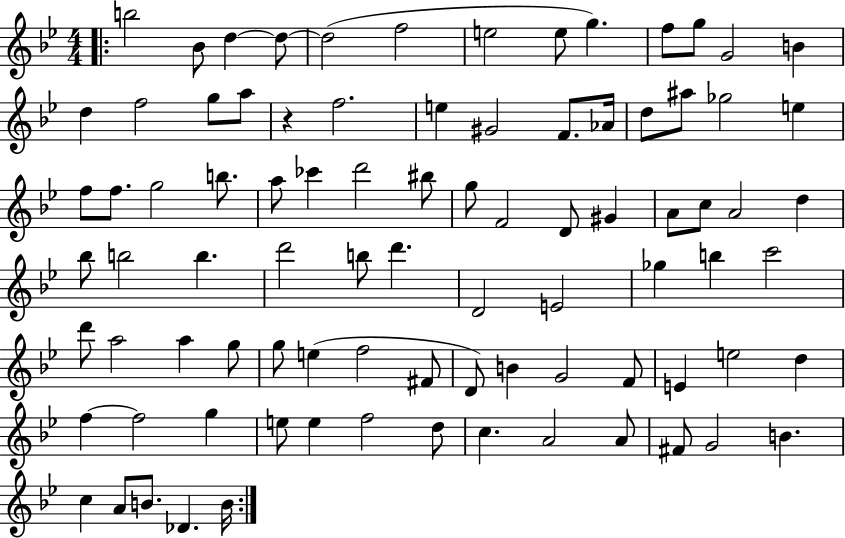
{
  \clef treble
  \numericTimeSignature
  \time 4/4
  \key bes \major
  \repeat volta 2 { \bar ".|:" b''2 bes'8 d''4~ d''8~ | d''2( f''2 | e''2 e''8 g''4.) | f''8 g''8 g'2 b'4 | \break d''4 f''2 g''8 a''8 | r4 f''2. | e''4 gis'2 f'8. aes'16 | d''8 ais''8 ges''2 e''4 | \break f''8 f''8. g''2 b''8. | a''8 ces'''4 d'''2 bis''8 | g''8 f'2 d'8 gis'4 | a'8 c''8 a'2 d''4 | \break bes''8 b''2 b''4. | d'''2 b''8 d'''4. | d'2 e'2 | ges''4 b''4 c'''2 | \break d'''8 a''2 a''4 g''8 | g''8 e''4( f''2 fis'8 | d'8) b'4 g'2 f'8 | e'4 e''2 d''4 | \break f''4~ f''2 g''4 | e''8 e''4 f''2 d''8 | c''4. a'2 a'8 | fis'8 g'2 b'4. | \break c''4 a'8 b'8. des'4. b'16 | }
}